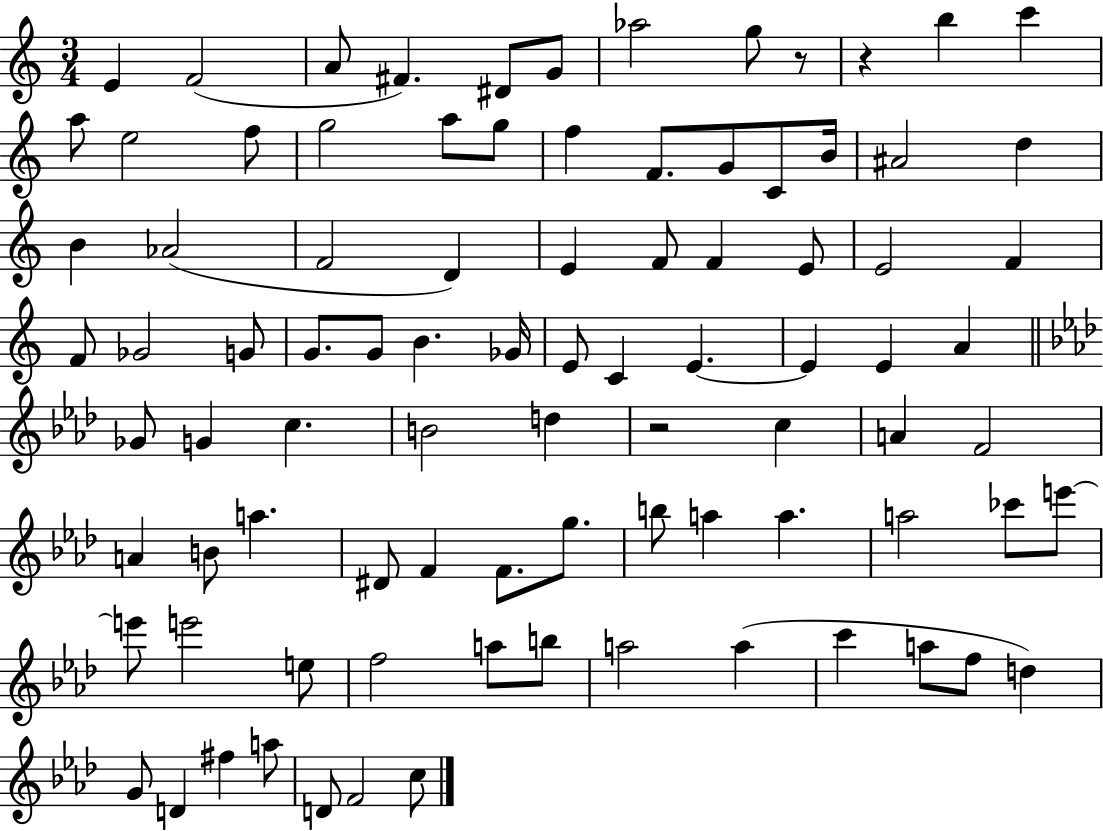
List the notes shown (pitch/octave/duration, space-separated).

E4/q F4/h A4/e F#4/q. D#4/e G4/e Ab5/h G5/e R/e R/q B5/q C6/q A5/e E5/h F5/e G5/h A5/e G5/e F5/q F4/e. G4/e C4/e B4/s A#4/h D5/q B4/q Ab4/h F4/h D4/q E4/q F4/e F4/q E4/e E4/h F4/q F4/e Gb4/h G4/e G4/e. G4/e B4/q. Gb4/s E4/e C4/q E4/q. E4/q E4/q A4/q Gb4/e G4/q C5/q. B4/h D5/q R/h C5/q A4/q F4/h A4/q B4/e A5/q. D#4/e F4/q F4/e. G5/e. B5/e A5/q A5/q. A5/h Cb6/e E6/e E6/e E6/h E5/e F5/h A5/e B5/e A5/h A5/q C6/q A5/e F5/e D5/q G4/e D4/q F#5/q A5/e D4/e F4/h C5/e